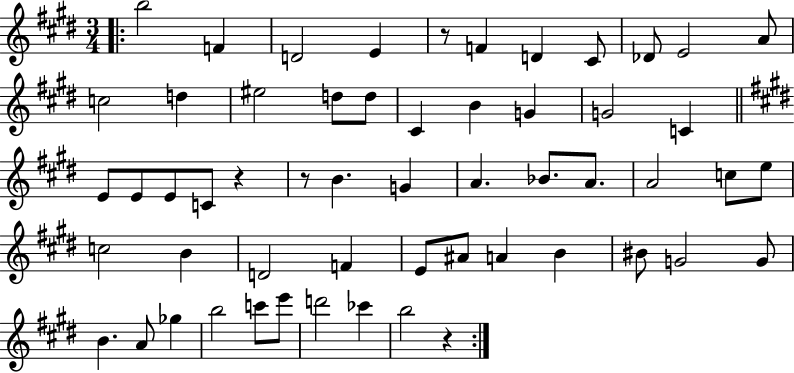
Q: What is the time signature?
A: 3/4